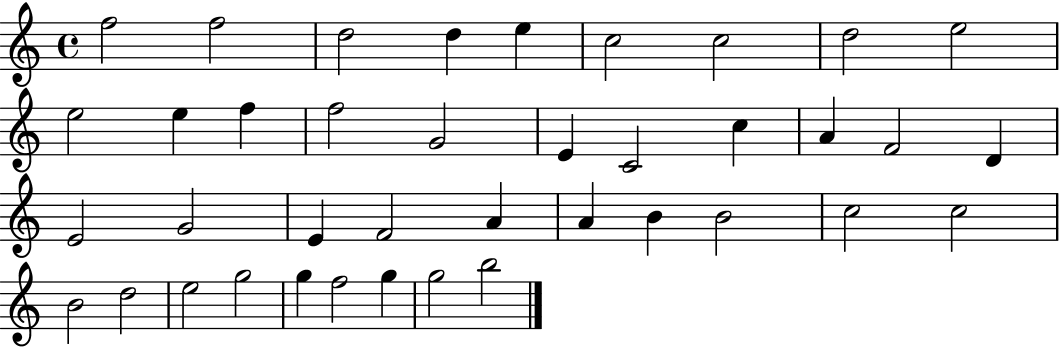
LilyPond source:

{
  \clef treble
  \time 4/4
  \defaultTimeSignature
  \key c \major
  f''2 f''2 | d''2 d''4 e''4 | c''2 c''2 | d''2 e''2 | \break e''2 e''4 f''4 | f''2 g'2 | e'4 c'2 c''4 | a'4 f'2 d'4 | \break e'2 g'2 | e'4 f'2 a'4 | a'4 b'4 b'2 | c''2 c''2 | \break b'2 d''2 | e''2 g''2 | g''4 f''2 g''4 | g''2 b''2 | \break \bar "|."
}